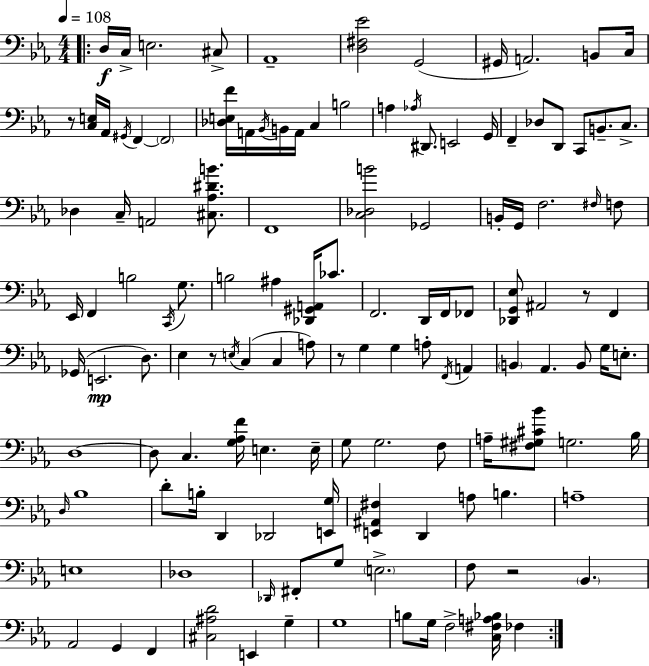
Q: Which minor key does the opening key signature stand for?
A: C minor